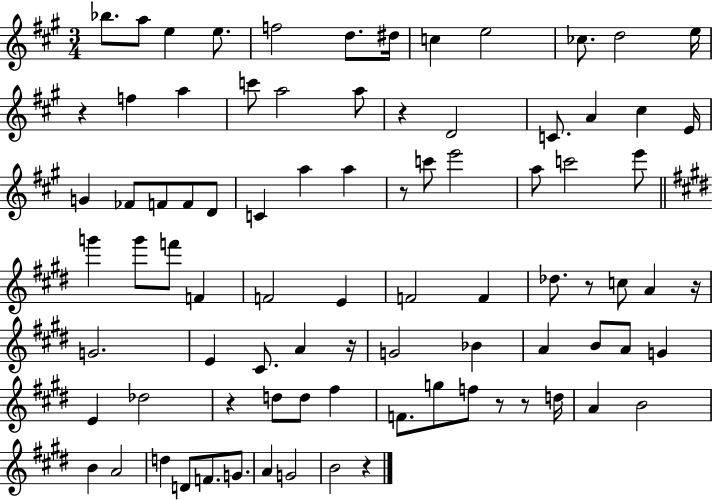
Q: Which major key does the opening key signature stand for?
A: A major